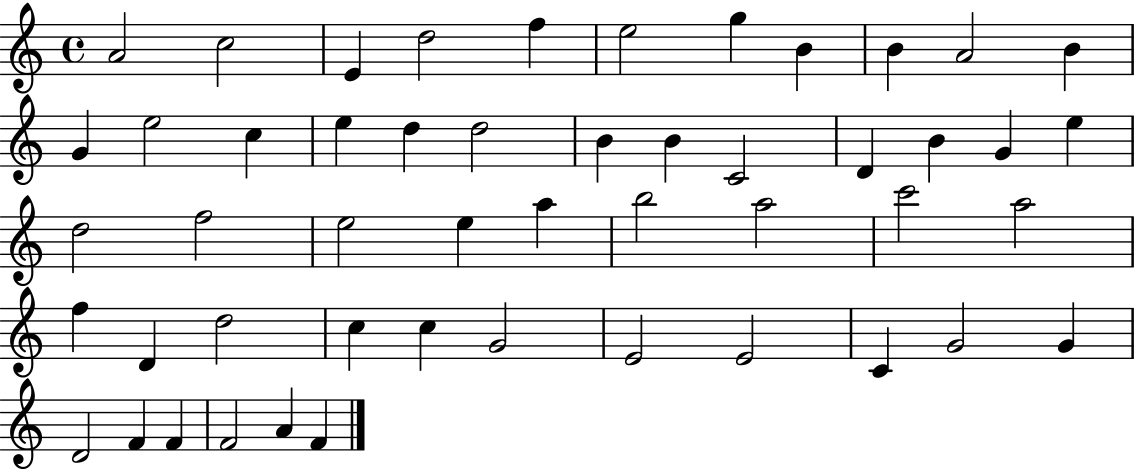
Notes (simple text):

A4/h C5/h E4/q D5/h F5/q E5/h G5/q B4/q B4/q A4/h B4/q G4/q E5/h C5/q E5/q D5/q D5/h B4/q B4/q C4/h D4/q B4/q G4/q E5/q D5/h F5/h E5/h E5/q A5/q B5/h A5/h C6/h A5/h F5/q D4/q D5/h C5/q C5/q G4/h E4/h E4/h C4/q G4/h G4/q D4/h F4/q F4/q F4/h A4/q F4/q